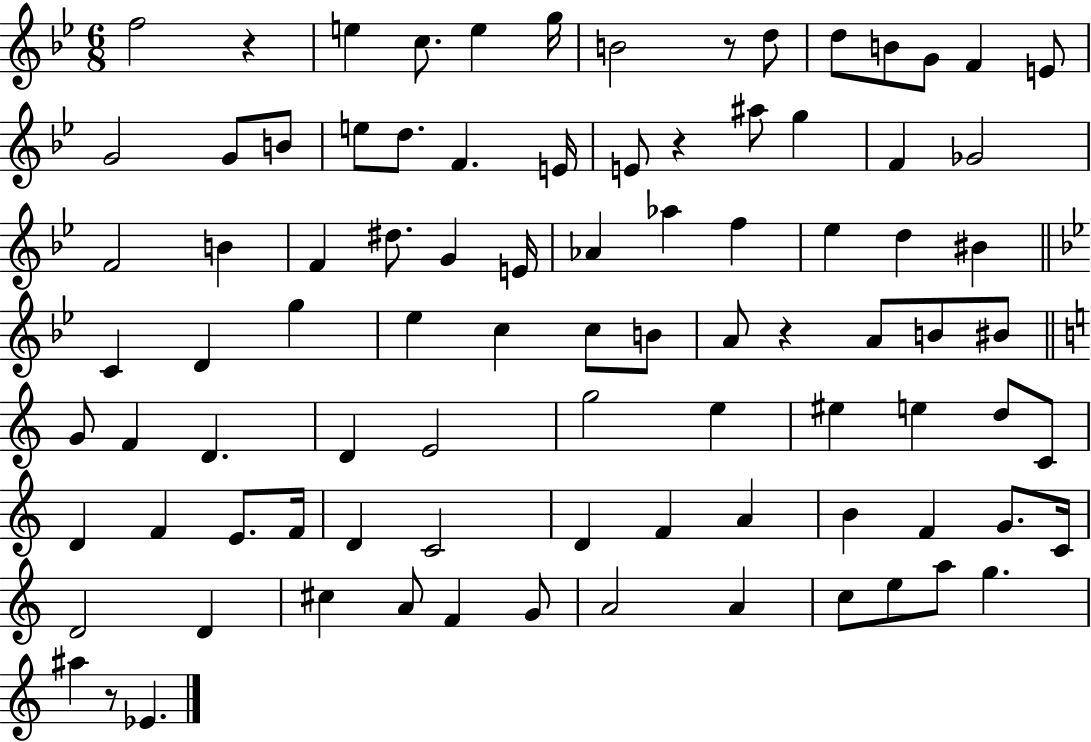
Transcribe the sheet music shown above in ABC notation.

X:1
T:
M:6/8
L:1/8
K:Bb
f4 z2 | =e2 c3/2 =e2 g/2 | =B4 z d | d =B G F2 =E |
G4 G =B | =e d3/2 F3 =E/2 | =E z2 ^a g2 | F2 _G4 |
F4 =B2 | F2 ^d3/2 G2 =E/2 | _A2 _a2 f2 | e2 d2 ^B2 ||
K:Bb
C2 D2 g2 | e2 c2 c =B | A z2 A =B ^B ||
K:C
G F2 D3 | D2 E4 | g4 e2 | ^e2 =e2 d C |
D2 F2 E3/2 F/2 | D2 C4 | D2 F2 A2 | B2 F2 G3/2 C/2 |
D4 D2 | ^c2 A F2 G | A4 A2 | c e a g3 |
^a2 z _E3 |]